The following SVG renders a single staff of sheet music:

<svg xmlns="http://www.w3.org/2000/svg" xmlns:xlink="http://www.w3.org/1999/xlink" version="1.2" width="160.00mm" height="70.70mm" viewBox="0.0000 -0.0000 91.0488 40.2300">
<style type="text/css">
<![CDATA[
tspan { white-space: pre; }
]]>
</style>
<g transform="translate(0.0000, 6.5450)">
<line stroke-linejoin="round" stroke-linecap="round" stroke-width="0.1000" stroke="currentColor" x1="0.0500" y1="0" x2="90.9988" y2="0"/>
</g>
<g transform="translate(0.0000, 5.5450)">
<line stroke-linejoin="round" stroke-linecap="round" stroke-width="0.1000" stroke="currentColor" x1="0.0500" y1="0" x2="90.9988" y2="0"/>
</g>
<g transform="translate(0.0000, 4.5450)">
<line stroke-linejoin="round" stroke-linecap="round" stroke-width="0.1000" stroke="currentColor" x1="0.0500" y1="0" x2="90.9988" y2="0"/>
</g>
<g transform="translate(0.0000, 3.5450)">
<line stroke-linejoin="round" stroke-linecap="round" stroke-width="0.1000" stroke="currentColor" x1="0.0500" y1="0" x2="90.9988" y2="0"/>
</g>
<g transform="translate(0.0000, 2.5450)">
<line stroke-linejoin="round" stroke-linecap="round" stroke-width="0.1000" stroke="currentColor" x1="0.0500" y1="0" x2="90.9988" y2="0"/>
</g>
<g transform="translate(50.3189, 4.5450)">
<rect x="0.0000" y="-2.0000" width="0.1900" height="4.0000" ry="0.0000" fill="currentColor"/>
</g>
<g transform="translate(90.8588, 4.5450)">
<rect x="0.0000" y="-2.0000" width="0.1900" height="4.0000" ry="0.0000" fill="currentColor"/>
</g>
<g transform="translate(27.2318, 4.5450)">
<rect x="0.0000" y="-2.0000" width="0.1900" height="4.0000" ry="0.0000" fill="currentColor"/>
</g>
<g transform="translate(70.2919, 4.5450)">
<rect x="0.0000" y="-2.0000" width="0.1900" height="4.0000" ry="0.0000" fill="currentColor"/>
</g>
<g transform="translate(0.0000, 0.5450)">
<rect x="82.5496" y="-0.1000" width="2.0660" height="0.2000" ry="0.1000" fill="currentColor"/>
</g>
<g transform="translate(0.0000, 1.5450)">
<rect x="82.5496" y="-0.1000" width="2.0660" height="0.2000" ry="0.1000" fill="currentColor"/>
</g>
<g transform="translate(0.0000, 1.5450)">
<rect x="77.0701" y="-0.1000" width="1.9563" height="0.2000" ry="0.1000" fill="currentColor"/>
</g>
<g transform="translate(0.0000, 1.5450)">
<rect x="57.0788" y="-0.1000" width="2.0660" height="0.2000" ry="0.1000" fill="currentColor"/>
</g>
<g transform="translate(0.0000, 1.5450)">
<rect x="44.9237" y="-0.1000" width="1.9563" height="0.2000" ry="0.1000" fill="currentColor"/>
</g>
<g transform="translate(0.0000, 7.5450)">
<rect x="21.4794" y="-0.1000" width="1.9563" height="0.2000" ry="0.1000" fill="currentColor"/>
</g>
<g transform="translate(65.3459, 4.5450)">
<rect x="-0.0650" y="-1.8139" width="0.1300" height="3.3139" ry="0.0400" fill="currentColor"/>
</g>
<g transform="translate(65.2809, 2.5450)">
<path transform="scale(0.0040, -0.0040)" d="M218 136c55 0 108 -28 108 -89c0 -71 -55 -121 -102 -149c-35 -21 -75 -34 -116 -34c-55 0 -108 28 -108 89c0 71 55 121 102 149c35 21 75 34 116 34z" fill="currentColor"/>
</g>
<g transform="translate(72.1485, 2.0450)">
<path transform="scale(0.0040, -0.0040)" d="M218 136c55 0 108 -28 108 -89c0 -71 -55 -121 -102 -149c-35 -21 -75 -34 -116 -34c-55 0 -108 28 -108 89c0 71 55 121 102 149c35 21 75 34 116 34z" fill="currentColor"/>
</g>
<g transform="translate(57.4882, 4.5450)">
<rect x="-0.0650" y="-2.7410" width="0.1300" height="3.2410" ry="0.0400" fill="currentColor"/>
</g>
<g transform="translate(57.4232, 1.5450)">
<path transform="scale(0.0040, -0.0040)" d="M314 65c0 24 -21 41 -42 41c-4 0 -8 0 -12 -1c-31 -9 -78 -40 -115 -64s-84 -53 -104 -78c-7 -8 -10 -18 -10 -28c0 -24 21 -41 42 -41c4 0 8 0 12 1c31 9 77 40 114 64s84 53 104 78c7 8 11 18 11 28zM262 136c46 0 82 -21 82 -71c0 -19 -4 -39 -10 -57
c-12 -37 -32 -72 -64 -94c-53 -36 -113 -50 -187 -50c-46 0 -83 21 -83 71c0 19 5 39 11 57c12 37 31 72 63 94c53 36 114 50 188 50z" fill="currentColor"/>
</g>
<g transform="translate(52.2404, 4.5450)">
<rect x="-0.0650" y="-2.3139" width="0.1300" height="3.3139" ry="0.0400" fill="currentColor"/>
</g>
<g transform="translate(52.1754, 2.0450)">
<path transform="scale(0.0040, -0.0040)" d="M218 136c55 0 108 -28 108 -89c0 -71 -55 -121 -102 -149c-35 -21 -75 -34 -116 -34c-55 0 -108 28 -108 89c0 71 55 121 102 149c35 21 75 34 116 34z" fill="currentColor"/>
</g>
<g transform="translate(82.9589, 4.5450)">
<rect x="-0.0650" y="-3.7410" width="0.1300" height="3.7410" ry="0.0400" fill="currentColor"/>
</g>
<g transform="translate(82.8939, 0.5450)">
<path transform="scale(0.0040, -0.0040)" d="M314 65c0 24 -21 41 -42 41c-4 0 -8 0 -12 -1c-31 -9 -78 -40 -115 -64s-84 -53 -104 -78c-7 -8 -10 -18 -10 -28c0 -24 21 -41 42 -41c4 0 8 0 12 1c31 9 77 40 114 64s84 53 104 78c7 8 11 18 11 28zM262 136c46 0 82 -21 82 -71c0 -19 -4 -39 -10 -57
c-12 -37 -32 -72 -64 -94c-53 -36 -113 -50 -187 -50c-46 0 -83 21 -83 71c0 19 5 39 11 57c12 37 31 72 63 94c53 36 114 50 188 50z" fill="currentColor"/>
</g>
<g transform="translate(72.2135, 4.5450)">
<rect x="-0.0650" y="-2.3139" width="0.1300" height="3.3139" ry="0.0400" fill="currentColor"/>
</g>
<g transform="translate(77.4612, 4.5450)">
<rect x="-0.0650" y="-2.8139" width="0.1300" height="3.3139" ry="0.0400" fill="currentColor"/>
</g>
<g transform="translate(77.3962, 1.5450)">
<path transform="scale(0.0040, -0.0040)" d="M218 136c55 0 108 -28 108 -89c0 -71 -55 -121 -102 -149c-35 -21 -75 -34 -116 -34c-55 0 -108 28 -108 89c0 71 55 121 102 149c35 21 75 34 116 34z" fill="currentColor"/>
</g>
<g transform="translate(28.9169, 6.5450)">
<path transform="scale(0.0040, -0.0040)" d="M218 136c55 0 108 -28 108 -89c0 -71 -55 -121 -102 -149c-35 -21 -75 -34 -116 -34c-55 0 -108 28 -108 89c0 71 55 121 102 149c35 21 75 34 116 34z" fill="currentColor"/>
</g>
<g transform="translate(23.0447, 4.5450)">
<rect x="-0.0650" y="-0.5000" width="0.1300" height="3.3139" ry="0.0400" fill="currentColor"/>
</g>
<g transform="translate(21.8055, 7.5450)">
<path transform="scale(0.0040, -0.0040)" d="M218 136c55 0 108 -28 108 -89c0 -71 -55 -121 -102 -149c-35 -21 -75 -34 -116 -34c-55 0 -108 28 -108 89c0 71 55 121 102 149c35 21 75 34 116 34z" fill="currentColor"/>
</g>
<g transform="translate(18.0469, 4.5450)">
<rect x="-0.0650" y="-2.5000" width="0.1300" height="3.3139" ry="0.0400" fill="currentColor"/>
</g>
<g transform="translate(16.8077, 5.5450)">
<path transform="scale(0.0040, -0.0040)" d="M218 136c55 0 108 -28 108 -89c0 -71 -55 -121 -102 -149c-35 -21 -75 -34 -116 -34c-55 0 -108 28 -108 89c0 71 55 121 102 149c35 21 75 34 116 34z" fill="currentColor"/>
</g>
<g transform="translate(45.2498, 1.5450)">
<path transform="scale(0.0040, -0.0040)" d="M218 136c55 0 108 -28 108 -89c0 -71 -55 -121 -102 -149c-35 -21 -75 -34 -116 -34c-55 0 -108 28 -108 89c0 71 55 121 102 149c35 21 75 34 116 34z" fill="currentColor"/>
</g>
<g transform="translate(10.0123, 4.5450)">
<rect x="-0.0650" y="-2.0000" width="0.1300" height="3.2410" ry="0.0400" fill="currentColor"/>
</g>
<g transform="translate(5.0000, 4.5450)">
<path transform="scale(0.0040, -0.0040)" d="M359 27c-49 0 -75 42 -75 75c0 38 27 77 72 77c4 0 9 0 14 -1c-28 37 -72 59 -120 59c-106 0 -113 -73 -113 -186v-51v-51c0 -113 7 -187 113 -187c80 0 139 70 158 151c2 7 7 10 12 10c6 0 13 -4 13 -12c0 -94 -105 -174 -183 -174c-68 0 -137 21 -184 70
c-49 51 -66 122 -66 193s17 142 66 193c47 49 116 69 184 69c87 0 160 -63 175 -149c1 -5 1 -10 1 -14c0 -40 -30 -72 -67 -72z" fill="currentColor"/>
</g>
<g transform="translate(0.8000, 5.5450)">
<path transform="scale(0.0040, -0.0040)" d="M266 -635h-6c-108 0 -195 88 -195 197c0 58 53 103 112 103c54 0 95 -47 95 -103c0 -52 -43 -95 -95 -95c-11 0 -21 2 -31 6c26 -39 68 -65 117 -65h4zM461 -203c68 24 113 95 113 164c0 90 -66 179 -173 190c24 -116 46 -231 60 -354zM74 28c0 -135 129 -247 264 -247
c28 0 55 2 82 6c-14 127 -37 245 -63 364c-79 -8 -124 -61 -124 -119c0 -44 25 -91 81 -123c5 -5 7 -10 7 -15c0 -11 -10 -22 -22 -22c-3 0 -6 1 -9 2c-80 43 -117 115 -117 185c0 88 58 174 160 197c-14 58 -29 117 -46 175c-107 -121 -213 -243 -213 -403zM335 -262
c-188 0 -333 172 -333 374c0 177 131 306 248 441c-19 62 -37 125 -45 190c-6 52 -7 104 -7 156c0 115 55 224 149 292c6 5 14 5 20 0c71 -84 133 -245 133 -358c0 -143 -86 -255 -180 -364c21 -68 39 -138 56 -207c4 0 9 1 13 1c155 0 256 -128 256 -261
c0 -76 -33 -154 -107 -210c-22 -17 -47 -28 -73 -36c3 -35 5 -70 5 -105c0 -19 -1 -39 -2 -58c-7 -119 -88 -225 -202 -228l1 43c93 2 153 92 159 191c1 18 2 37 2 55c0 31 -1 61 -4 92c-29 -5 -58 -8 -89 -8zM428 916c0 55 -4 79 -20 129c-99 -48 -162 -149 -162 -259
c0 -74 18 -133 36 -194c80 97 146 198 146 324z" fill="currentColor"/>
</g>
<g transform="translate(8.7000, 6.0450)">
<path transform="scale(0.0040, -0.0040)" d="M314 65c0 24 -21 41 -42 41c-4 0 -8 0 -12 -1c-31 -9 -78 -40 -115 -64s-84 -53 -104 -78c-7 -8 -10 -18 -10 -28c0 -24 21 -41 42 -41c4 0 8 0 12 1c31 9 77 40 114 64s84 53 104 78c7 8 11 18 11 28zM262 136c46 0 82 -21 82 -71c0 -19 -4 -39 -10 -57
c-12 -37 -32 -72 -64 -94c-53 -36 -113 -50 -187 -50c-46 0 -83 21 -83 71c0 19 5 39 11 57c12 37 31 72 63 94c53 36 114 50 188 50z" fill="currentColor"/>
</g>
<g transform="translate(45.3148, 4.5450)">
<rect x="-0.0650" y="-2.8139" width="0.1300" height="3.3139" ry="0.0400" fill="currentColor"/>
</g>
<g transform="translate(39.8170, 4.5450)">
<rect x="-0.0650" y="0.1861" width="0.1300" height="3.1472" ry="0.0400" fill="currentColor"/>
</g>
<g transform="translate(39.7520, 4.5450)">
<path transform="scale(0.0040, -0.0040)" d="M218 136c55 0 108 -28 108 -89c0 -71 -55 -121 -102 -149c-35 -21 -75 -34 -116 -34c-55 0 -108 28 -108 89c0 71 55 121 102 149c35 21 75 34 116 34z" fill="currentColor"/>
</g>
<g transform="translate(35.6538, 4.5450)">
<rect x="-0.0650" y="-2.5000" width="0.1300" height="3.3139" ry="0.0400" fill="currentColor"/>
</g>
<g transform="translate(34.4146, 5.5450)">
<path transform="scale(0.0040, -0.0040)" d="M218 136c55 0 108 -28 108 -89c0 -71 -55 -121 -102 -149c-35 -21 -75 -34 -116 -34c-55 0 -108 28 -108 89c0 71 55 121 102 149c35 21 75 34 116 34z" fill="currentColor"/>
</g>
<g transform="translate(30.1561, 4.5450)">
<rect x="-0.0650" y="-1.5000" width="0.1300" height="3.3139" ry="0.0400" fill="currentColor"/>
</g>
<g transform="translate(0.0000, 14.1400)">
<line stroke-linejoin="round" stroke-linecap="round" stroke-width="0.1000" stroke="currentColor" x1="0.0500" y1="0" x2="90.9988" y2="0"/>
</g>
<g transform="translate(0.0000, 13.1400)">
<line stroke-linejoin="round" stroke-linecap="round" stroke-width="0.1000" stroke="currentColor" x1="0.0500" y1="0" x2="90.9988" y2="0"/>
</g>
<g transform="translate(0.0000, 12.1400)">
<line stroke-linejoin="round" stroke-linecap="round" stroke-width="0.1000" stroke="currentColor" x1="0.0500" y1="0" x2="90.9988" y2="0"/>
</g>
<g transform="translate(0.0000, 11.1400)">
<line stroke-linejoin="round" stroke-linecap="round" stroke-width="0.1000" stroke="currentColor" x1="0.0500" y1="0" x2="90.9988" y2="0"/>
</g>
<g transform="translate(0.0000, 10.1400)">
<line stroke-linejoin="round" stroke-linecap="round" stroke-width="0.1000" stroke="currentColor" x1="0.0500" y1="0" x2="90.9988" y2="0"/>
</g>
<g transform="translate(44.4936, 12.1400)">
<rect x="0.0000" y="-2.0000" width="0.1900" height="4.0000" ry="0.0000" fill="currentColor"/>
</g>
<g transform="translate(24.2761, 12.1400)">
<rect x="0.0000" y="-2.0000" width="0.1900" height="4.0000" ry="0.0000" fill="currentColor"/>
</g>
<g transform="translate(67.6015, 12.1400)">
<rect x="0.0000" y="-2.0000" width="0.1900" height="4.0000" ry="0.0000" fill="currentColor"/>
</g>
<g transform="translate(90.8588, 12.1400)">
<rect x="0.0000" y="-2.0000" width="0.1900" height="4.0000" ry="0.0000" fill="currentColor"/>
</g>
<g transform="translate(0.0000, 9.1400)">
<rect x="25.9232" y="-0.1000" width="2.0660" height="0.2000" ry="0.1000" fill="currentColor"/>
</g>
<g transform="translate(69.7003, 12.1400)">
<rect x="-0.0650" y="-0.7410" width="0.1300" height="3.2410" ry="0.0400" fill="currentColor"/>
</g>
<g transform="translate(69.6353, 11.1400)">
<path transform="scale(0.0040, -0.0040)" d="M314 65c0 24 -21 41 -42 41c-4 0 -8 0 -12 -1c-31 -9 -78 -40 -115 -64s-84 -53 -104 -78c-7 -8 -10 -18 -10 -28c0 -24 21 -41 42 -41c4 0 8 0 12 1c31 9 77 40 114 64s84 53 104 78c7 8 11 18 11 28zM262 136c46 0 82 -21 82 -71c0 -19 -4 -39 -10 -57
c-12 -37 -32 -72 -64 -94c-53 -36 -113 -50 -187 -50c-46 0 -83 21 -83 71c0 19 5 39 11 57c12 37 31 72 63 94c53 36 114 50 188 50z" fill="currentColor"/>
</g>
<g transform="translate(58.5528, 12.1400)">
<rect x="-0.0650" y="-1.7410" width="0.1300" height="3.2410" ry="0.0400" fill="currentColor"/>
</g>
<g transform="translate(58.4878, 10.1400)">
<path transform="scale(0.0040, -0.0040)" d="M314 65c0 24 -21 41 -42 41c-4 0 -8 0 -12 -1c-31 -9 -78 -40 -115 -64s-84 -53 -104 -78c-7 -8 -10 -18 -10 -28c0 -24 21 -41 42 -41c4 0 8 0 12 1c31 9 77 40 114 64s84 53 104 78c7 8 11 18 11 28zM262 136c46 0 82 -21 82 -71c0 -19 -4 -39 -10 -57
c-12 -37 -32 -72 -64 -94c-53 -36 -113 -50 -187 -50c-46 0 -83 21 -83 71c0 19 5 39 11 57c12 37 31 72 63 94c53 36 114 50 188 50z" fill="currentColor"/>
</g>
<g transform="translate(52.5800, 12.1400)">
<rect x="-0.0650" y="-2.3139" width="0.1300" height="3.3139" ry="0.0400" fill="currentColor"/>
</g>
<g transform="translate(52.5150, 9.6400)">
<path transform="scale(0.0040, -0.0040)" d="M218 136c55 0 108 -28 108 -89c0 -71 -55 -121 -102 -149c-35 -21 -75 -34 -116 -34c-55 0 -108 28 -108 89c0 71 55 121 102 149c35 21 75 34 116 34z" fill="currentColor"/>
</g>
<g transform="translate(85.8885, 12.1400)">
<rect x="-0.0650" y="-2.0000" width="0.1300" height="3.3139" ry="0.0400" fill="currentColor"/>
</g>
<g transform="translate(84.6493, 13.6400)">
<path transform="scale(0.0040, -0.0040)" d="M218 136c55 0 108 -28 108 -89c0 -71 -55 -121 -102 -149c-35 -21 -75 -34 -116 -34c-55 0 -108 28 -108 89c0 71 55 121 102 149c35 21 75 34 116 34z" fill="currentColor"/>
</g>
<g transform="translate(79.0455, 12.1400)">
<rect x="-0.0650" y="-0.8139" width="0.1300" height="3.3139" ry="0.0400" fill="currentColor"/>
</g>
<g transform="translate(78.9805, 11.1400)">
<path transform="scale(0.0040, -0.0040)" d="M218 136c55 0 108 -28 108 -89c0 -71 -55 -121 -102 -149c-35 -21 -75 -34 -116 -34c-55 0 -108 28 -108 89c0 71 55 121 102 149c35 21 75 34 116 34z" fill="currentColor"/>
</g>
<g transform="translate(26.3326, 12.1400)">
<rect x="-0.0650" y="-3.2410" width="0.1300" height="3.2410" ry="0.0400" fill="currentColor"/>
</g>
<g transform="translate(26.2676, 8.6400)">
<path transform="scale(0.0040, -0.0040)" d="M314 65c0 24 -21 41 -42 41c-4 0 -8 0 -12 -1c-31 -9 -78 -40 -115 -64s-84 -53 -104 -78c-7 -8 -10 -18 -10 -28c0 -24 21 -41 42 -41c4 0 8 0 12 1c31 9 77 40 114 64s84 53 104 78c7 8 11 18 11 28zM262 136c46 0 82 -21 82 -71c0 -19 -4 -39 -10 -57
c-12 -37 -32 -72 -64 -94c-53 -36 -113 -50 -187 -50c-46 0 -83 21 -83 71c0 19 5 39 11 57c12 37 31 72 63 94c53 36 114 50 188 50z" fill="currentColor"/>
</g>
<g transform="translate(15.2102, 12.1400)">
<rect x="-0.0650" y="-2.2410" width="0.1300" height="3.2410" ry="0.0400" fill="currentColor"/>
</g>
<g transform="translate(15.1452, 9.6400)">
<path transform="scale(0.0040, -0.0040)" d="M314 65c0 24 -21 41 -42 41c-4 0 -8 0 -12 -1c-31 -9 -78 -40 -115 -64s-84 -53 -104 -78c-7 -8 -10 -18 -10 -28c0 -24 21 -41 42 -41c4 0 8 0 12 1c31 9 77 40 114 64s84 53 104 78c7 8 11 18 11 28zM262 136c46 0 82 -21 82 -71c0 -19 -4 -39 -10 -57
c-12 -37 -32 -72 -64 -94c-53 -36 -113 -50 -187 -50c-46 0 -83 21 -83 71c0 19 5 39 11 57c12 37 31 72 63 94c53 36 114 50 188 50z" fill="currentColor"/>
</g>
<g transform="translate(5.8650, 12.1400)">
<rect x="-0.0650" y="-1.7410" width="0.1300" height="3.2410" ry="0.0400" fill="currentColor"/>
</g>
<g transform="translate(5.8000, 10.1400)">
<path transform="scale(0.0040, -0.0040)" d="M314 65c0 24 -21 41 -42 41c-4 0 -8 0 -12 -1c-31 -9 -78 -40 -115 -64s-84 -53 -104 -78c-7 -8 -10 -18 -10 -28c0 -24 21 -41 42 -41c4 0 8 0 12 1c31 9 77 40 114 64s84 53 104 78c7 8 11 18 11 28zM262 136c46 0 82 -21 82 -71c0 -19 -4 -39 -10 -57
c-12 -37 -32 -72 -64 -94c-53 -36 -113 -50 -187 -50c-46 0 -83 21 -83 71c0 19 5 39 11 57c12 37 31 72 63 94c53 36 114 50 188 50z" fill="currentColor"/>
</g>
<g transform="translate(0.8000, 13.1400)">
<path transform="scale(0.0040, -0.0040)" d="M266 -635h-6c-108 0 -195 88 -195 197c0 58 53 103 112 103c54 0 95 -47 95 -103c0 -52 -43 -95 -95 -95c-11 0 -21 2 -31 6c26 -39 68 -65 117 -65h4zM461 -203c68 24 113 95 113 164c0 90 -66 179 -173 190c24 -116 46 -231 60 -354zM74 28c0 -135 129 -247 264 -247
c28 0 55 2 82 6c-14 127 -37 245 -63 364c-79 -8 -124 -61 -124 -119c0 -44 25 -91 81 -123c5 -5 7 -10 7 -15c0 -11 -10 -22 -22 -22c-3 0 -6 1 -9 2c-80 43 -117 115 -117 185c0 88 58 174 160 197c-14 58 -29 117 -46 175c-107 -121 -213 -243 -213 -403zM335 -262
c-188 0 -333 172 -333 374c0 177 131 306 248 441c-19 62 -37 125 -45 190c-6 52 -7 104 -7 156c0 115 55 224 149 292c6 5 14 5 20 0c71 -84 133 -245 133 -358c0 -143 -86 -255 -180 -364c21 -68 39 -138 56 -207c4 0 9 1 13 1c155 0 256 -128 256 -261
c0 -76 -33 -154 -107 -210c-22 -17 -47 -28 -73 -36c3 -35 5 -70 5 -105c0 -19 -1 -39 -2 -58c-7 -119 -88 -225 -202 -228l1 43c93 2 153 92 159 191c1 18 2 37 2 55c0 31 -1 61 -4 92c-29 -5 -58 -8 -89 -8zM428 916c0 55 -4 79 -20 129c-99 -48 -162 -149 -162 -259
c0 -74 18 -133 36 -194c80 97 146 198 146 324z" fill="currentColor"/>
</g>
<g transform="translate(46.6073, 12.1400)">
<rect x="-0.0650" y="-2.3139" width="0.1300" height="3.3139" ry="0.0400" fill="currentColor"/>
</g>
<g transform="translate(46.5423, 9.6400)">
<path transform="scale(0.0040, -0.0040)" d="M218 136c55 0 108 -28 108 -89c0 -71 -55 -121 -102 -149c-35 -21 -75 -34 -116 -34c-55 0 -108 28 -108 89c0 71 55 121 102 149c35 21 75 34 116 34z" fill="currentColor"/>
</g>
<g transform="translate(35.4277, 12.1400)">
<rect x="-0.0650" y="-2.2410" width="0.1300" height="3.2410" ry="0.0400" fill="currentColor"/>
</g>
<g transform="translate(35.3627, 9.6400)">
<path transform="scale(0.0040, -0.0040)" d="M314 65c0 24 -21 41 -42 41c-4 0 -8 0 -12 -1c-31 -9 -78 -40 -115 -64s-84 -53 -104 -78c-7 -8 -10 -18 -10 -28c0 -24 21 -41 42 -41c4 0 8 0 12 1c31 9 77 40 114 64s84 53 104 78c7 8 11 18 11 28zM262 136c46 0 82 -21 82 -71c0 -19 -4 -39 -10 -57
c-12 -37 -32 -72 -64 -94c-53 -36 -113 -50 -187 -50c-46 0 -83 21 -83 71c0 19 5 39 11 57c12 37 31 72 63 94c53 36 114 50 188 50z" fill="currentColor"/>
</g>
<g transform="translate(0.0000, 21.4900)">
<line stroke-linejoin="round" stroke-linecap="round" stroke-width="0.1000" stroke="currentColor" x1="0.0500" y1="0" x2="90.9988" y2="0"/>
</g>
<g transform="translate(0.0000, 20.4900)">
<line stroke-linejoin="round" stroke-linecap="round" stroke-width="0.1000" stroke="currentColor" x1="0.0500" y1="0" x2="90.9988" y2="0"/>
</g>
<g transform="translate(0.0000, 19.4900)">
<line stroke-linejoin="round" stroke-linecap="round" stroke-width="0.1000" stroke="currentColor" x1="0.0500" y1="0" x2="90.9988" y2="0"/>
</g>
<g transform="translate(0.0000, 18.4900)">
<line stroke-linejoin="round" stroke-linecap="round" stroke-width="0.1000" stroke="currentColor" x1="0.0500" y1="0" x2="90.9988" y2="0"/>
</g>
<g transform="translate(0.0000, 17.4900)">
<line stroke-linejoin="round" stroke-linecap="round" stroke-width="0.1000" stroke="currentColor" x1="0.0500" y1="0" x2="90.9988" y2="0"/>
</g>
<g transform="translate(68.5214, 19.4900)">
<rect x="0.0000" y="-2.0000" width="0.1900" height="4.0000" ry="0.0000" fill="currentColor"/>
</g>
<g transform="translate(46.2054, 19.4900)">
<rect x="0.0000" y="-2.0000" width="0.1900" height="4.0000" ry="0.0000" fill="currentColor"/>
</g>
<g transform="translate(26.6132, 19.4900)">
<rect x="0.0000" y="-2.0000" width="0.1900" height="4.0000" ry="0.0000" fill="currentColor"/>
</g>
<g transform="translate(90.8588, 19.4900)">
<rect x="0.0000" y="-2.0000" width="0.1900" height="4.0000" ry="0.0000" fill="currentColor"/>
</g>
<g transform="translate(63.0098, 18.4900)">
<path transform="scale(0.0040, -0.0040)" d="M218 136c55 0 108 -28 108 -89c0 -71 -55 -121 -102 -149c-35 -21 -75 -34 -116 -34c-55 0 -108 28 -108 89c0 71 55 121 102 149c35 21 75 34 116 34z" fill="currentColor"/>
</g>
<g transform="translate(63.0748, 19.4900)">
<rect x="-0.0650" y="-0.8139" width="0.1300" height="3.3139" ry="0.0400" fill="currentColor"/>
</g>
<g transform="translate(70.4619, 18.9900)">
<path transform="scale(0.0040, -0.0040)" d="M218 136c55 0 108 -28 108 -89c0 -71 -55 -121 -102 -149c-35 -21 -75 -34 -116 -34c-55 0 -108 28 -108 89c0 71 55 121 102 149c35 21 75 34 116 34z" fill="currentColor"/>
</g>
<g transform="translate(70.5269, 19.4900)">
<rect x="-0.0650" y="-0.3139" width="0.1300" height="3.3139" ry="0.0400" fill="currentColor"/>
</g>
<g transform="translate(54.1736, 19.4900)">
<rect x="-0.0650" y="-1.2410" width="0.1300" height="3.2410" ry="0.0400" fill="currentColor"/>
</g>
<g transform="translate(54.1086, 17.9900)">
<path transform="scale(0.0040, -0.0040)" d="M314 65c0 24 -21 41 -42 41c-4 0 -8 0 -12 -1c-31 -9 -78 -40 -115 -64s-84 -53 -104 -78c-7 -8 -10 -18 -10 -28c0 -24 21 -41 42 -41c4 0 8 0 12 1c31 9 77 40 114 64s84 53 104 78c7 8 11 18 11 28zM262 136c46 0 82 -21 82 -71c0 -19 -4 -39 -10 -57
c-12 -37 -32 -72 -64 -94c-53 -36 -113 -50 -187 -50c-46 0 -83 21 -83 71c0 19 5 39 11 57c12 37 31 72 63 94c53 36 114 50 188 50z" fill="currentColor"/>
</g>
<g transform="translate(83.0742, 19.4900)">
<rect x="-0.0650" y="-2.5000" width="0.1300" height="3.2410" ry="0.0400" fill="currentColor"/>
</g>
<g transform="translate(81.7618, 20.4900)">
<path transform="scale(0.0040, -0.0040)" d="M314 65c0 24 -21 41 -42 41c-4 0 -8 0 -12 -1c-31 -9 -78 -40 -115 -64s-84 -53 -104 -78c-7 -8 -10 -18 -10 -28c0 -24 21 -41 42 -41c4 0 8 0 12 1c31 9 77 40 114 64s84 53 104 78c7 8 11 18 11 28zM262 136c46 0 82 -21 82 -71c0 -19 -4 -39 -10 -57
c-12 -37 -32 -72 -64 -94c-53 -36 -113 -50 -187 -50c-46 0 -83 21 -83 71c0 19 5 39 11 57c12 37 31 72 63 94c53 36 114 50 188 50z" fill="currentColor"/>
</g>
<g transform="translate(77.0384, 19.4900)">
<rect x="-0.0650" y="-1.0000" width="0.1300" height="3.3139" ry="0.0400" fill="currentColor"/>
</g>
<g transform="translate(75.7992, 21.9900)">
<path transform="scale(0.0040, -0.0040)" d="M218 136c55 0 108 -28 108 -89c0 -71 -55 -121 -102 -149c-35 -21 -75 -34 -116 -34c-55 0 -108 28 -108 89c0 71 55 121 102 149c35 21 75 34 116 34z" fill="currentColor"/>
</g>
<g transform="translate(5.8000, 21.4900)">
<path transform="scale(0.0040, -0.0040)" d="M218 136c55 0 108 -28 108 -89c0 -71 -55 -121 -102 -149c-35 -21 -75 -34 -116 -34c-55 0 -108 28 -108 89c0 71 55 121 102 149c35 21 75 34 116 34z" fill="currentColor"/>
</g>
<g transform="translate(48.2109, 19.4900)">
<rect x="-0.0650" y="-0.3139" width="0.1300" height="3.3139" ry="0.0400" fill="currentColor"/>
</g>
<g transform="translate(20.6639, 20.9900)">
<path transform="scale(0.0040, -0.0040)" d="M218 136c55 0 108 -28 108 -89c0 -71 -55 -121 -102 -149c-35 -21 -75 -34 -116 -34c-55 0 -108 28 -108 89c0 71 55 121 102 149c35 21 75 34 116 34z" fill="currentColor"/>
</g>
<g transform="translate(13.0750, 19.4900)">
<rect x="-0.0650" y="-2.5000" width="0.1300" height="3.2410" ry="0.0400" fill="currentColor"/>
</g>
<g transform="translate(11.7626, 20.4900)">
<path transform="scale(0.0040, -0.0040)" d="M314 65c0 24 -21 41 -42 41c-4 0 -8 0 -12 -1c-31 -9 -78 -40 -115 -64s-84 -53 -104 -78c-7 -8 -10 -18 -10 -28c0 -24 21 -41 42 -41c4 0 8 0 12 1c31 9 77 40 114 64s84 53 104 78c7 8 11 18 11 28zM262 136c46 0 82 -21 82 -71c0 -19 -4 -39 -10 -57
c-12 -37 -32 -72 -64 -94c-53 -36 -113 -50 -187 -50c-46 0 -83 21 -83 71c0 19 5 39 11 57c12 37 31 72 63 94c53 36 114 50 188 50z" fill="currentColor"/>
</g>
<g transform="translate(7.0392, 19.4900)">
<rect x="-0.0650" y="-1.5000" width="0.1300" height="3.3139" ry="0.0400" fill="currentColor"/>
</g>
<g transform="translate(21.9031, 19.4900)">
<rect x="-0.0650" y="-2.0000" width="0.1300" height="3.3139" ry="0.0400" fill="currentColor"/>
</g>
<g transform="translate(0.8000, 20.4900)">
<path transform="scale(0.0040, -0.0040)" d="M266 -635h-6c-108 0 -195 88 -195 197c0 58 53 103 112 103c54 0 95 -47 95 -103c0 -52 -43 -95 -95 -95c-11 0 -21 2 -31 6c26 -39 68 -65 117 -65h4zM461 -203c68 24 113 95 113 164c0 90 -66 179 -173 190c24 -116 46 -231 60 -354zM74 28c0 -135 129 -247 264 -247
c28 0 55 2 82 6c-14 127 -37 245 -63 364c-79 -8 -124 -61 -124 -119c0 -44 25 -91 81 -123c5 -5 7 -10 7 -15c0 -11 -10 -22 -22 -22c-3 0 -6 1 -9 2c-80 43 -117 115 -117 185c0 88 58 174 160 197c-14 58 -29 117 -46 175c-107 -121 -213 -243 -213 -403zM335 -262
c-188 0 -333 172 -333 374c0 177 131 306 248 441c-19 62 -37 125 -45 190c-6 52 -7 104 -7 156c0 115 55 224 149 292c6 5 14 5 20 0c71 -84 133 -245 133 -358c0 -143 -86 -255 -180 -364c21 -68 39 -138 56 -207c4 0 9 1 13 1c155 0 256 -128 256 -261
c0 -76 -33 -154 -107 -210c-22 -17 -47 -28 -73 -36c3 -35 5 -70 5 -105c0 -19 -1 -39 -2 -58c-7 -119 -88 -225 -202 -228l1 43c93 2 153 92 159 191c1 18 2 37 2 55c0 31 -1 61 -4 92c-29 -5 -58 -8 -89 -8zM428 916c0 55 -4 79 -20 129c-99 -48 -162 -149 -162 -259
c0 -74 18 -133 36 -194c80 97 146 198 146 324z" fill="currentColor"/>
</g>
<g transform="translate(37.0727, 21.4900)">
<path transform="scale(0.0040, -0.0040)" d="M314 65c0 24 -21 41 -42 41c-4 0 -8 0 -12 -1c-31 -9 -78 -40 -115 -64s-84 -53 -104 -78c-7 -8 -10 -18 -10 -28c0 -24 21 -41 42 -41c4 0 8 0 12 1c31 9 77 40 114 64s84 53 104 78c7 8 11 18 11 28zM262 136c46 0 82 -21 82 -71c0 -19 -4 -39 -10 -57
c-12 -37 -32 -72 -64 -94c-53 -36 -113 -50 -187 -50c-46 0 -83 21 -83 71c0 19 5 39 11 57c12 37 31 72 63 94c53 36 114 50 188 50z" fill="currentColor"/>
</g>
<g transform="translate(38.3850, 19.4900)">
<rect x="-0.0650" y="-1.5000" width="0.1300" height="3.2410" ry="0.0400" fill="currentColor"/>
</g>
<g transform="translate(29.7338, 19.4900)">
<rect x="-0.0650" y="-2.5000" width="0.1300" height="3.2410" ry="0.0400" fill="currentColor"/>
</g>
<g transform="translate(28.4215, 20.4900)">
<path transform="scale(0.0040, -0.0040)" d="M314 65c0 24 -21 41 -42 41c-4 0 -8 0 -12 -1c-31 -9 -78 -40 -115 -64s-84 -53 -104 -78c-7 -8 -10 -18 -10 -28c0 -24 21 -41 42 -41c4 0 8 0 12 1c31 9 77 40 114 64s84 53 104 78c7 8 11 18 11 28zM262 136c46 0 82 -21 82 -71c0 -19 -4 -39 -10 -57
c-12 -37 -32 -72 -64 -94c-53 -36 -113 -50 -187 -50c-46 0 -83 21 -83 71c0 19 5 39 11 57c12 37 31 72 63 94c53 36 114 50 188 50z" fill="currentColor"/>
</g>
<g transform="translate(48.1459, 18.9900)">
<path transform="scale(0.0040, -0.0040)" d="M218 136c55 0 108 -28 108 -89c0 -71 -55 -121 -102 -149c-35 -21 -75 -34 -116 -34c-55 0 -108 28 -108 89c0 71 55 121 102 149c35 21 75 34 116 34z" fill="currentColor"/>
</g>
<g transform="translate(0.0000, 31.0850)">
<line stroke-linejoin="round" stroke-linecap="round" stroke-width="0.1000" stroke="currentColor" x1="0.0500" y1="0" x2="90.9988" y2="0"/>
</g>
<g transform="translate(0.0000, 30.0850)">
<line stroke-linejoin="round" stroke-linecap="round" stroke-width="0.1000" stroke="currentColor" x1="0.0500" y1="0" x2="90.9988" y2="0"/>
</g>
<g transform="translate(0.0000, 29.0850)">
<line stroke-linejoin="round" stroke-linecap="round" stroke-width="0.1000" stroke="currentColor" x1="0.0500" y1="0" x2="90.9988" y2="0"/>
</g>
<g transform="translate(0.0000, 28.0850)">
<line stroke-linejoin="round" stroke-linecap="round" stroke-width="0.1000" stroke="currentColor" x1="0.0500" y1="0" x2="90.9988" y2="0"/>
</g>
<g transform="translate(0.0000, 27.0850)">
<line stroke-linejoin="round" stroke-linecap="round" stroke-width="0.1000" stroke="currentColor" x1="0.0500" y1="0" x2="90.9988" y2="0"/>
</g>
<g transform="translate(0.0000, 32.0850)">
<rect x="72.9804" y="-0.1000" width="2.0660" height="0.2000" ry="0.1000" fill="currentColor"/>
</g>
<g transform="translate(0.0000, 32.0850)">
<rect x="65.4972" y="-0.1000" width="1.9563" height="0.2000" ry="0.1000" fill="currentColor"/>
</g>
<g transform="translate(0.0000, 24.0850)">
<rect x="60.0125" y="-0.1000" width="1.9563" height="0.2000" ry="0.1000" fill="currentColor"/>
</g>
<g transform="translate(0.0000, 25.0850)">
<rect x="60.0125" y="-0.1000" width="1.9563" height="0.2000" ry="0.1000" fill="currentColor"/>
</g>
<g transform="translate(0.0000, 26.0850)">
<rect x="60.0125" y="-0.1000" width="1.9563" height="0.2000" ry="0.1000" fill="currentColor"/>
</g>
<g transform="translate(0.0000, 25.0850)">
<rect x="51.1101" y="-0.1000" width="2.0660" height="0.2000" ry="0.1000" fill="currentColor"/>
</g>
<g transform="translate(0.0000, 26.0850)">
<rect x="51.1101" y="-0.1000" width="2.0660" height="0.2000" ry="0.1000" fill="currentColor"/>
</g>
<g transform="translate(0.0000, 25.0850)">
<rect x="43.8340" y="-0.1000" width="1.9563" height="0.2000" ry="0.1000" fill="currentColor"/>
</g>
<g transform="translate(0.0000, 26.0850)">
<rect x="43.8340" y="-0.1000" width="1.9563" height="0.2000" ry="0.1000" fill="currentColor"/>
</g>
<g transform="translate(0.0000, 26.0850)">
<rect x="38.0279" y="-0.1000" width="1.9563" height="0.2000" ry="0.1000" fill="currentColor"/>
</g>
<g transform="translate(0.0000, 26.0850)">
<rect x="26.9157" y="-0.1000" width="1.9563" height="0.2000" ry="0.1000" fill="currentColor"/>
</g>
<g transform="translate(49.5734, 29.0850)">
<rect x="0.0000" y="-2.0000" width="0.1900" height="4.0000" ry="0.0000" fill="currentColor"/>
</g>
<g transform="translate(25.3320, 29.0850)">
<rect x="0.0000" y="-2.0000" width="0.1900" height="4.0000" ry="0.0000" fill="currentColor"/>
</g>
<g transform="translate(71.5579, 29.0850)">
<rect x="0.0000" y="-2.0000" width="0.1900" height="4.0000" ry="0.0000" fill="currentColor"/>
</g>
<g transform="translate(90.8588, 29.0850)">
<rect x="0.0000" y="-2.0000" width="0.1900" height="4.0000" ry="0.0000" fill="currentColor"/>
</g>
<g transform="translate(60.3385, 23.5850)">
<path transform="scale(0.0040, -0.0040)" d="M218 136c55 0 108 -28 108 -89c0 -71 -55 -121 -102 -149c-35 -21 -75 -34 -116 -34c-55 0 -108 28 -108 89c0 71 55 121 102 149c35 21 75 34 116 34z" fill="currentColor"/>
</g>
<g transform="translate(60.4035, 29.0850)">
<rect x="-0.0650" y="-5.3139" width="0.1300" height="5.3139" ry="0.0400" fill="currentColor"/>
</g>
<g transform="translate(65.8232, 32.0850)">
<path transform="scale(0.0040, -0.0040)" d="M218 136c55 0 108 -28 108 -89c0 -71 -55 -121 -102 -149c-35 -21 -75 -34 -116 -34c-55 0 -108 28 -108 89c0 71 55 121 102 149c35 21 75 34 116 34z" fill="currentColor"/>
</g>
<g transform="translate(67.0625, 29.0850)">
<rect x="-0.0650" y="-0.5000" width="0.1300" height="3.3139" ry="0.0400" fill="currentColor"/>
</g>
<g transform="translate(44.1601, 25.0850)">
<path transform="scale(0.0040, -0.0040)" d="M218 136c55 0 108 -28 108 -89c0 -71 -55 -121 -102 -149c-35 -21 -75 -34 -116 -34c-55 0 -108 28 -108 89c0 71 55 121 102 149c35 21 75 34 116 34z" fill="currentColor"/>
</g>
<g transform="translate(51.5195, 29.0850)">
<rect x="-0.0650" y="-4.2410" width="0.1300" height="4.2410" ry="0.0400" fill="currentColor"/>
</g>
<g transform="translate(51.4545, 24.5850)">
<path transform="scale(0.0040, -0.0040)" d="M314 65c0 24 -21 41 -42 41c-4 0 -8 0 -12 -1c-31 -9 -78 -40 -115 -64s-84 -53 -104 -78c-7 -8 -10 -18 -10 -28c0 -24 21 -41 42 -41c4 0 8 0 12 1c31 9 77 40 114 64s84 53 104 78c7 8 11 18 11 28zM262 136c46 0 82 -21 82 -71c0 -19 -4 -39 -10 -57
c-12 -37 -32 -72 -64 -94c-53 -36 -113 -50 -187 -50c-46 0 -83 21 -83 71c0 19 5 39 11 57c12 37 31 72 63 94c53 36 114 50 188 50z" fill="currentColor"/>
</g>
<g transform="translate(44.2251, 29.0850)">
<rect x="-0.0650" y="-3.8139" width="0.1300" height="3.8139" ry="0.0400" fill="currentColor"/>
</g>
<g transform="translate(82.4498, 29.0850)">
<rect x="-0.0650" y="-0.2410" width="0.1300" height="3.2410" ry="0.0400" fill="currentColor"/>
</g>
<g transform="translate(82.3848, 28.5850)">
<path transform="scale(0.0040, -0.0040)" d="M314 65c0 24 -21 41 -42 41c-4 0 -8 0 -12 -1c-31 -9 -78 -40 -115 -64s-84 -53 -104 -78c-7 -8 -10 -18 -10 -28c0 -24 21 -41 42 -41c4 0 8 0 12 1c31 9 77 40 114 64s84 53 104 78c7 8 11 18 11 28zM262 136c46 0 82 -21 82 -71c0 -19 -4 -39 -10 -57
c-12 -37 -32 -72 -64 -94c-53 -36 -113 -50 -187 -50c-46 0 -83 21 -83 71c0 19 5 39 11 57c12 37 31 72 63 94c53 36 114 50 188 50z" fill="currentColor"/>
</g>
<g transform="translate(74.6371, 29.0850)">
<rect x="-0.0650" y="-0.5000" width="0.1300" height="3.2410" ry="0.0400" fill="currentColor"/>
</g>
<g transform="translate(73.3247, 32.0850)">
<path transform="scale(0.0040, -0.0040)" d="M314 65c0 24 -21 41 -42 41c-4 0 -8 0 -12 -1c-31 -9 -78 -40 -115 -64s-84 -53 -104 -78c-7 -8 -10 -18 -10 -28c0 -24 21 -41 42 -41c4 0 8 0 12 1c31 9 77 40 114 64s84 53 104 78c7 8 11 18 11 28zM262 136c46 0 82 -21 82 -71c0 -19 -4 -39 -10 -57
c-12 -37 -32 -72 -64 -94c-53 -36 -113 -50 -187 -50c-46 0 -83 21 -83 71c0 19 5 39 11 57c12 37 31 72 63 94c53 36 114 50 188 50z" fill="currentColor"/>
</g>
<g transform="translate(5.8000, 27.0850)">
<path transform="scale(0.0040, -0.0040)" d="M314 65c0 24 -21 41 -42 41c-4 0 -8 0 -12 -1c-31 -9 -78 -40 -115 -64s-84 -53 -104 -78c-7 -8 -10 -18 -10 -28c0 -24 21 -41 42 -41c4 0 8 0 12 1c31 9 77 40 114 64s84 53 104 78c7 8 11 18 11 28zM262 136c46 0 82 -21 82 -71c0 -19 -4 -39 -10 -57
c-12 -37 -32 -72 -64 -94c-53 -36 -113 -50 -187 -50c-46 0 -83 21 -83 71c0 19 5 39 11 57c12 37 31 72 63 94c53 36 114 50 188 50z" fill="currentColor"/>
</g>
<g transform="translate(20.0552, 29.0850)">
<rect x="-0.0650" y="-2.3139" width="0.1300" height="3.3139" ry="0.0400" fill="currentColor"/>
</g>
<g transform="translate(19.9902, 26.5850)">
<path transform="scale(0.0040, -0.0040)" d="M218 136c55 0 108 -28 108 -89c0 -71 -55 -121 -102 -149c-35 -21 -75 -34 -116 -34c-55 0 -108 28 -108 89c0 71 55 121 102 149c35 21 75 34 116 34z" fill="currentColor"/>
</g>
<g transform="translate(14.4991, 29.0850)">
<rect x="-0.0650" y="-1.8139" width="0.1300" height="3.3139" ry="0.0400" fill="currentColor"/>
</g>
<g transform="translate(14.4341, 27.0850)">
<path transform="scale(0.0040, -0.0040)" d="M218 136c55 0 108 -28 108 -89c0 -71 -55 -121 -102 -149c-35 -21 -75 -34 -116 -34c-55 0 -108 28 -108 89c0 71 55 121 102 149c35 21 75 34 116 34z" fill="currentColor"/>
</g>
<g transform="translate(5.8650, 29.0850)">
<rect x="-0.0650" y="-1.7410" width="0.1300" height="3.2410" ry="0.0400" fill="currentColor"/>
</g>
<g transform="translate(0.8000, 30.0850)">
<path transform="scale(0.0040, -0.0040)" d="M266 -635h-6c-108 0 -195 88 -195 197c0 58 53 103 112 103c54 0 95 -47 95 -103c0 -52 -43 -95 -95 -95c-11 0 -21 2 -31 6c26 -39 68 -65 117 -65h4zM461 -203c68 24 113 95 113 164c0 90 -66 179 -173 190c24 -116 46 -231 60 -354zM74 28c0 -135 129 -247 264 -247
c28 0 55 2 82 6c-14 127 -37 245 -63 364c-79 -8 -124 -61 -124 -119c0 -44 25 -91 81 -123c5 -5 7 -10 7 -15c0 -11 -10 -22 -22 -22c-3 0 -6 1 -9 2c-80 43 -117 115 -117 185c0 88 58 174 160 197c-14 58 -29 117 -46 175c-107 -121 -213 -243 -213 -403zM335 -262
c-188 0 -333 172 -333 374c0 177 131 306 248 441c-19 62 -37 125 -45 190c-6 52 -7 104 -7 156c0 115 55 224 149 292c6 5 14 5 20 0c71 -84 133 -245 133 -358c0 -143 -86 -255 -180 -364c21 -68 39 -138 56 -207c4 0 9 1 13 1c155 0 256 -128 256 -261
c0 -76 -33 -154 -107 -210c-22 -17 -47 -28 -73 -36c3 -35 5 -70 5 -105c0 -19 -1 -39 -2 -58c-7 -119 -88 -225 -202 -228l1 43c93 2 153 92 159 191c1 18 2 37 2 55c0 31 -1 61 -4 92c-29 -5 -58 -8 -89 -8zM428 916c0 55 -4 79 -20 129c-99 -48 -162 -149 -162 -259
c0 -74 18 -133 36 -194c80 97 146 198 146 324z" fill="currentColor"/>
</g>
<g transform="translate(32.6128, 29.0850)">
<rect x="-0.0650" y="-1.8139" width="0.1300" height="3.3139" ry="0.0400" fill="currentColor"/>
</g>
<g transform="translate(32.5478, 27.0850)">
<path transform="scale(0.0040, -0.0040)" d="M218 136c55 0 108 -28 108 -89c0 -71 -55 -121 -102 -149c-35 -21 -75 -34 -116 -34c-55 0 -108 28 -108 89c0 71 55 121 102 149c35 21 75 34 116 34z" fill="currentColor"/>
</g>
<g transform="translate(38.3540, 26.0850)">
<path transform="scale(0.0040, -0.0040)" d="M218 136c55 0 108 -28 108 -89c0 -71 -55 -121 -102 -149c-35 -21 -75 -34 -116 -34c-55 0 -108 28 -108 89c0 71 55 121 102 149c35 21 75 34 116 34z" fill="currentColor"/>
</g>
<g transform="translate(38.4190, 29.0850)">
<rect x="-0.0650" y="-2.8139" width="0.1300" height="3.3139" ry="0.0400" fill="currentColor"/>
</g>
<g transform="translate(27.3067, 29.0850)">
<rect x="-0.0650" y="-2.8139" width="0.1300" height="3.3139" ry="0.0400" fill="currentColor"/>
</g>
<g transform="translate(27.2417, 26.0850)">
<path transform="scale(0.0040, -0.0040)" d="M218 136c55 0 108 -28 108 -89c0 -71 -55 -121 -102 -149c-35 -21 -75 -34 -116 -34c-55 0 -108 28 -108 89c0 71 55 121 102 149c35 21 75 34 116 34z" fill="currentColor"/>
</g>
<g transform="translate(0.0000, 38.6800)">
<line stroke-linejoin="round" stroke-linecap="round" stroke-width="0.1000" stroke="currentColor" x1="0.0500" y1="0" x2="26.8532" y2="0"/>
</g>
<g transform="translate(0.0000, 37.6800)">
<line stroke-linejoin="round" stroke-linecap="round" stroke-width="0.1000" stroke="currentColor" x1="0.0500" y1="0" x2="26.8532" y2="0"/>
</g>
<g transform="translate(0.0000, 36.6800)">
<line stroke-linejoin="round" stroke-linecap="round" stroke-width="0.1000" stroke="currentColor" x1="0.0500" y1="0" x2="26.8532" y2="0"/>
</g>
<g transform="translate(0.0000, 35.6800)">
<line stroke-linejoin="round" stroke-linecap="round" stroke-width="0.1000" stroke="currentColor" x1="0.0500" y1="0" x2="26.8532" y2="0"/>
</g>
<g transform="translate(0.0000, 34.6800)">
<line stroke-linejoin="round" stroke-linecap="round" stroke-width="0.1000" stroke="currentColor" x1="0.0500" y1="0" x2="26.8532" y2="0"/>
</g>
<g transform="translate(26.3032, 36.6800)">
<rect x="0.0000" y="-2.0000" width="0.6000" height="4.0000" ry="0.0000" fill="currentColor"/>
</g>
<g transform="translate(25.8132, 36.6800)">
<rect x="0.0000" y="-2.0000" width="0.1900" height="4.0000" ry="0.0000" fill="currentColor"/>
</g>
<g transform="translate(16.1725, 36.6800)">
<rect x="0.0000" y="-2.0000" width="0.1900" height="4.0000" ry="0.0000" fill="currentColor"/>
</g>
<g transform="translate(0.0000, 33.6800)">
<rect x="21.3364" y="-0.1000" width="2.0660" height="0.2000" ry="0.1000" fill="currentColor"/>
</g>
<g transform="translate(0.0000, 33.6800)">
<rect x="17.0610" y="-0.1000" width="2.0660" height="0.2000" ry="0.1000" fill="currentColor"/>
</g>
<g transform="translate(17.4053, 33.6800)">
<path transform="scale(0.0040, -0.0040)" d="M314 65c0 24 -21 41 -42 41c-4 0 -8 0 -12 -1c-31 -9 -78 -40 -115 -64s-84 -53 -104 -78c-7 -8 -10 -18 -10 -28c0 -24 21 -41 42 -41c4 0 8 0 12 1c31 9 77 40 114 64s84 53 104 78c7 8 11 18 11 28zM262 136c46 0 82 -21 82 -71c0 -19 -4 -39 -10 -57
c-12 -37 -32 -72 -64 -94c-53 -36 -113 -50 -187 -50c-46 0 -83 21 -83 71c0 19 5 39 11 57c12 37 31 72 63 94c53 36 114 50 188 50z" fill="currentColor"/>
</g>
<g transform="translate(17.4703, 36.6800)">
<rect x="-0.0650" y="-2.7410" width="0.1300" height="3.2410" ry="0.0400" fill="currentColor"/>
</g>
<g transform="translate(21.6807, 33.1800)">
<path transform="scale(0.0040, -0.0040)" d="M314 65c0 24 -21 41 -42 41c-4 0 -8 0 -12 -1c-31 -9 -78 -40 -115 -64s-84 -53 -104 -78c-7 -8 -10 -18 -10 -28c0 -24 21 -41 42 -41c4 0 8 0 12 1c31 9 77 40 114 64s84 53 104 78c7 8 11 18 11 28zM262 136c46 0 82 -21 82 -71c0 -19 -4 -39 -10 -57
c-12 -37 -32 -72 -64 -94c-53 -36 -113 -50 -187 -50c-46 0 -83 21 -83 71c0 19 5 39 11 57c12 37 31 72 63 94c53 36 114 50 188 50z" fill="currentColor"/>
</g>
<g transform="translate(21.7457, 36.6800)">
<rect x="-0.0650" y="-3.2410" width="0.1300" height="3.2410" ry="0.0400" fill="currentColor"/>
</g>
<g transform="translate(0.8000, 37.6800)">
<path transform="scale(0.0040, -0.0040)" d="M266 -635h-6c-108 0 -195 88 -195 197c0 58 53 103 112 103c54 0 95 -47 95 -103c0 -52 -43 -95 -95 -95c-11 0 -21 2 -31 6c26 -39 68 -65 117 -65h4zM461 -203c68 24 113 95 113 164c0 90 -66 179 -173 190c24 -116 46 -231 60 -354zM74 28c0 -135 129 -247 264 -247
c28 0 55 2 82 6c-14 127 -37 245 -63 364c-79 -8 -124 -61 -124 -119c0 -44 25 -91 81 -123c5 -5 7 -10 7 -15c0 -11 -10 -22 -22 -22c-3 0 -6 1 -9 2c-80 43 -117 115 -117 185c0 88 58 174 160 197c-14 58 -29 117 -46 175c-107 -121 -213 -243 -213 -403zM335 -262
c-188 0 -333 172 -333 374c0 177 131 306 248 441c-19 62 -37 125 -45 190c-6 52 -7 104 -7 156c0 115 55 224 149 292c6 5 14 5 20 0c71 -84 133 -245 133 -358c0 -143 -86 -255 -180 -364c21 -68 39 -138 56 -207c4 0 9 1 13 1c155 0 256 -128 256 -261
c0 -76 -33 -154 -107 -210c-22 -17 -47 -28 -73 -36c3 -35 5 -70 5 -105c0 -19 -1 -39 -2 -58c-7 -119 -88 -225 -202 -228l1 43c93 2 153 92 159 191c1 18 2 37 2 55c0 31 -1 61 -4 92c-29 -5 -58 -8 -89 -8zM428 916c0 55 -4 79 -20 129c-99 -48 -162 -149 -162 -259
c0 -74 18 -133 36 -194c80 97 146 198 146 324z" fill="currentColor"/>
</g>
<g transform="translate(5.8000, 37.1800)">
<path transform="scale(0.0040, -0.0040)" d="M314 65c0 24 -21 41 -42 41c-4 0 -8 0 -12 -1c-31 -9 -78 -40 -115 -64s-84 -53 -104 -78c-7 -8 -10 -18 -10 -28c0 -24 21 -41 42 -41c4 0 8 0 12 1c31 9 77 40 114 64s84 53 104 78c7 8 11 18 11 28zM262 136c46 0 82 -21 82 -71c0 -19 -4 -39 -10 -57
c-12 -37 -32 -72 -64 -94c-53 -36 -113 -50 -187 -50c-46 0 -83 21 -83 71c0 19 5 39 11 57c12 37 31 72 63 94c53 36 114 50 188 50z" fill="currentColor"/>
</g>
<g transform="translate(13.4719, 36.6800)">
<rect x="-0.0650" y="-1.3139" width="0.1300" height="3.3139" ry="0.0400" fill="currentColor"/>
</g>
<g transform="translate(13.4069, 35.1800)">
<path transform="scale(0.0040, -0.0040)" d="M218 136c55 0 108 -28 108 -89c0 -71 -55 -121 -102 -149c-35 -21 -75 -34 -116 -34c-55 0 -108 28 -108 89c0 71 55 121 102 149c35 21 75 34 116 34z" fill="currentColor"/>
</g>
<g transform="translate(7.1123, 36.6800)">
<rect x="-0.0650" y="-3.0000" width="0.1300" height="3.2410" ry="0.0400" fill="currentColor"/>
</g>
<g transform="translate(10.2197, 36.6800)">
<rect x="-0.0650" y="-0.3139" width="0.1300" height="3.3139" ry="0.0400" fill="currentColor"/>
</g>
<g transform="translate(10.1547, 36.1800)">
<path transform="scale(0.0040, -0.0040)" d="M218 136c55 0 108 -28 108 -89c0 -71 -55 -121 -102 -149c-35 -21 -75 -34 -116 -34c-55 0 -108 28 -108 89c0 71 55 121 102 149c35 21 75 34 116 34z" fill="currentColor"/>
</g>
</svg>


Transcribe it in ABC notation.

X:1
T:
M:C
L:1/8
K:C
F4 G2 C2 | E2 G2 B2 a2 | g2 a4 f2 | g2 a2 c'4 |
f4 g4 | b4 g4 | g2 g2 f4 | d4 d2 F2 |
E2 G4 F2 | G4 E4 | c2 e4 d2 | c2 D2 G4 |
f4 f2 g2 | a2 f2 a2 c'2 | d'4 f'2 C2 | C4 c4 |
A4 c2 e2 | a4 b4 |]